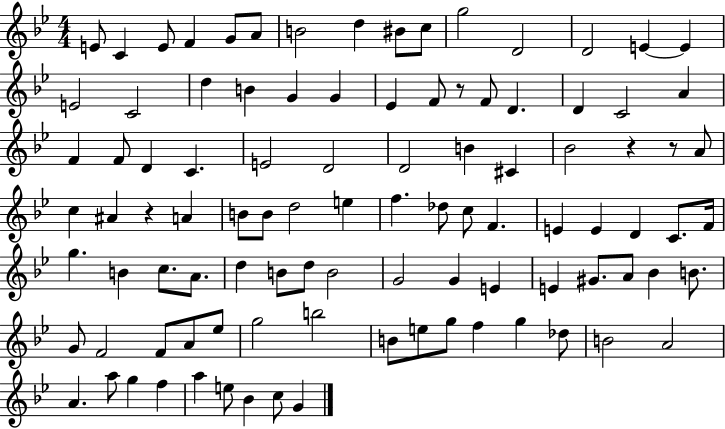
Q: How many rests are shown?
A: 4